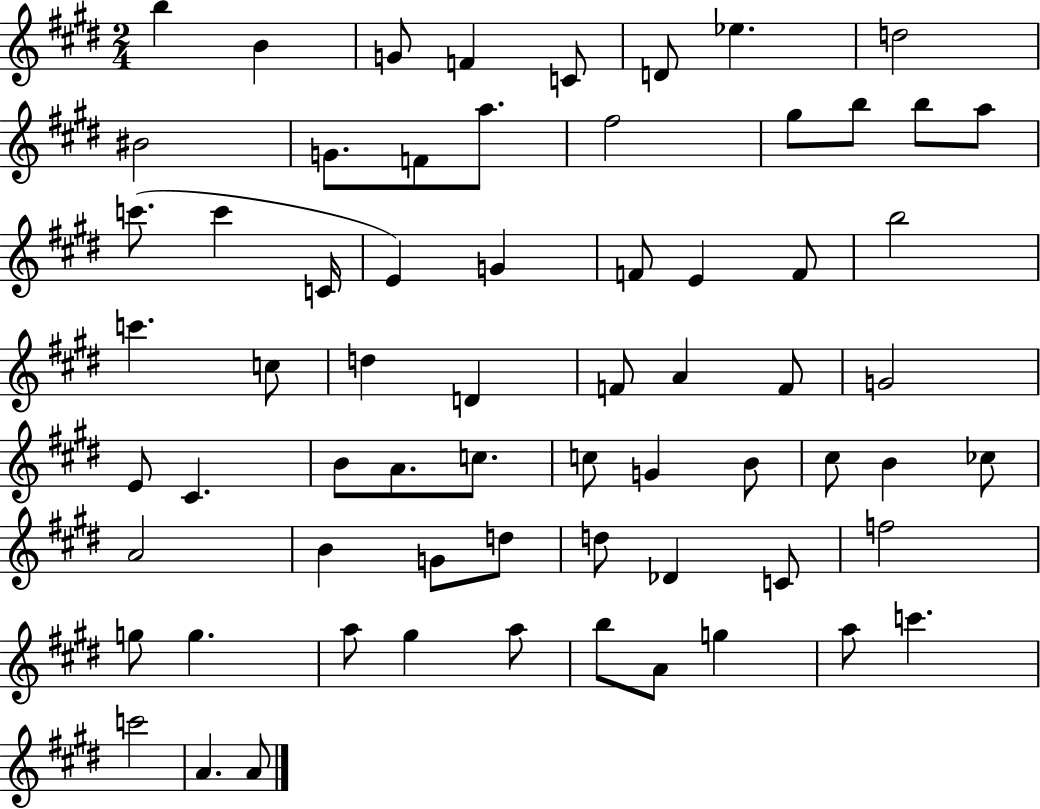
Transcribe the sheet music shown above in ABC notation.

X:1
T:
M:2/4
L:1/8
K:E
b2 B2 | =G =F2 =C | =D _e3 | =d4 |
^B4 | =G3/2 =F a3/2 | f4 | g b b a |
(=c'3/2 =c'2 =C/2 | E2) =G2 | =F E2 =F | b4 |
=c'3 =c | =d2 =D2 | =F A2 =F | =G4 |
E C3 | B A3/2 =c3/2 | =c =G2 B | c B2 _c |
A4 | B2 =G =d | =d _D2 =C | =f4 |
=g =g3 | a g2 a | b A =g2 | a =c'3 |
=c'4 | A3 A |]